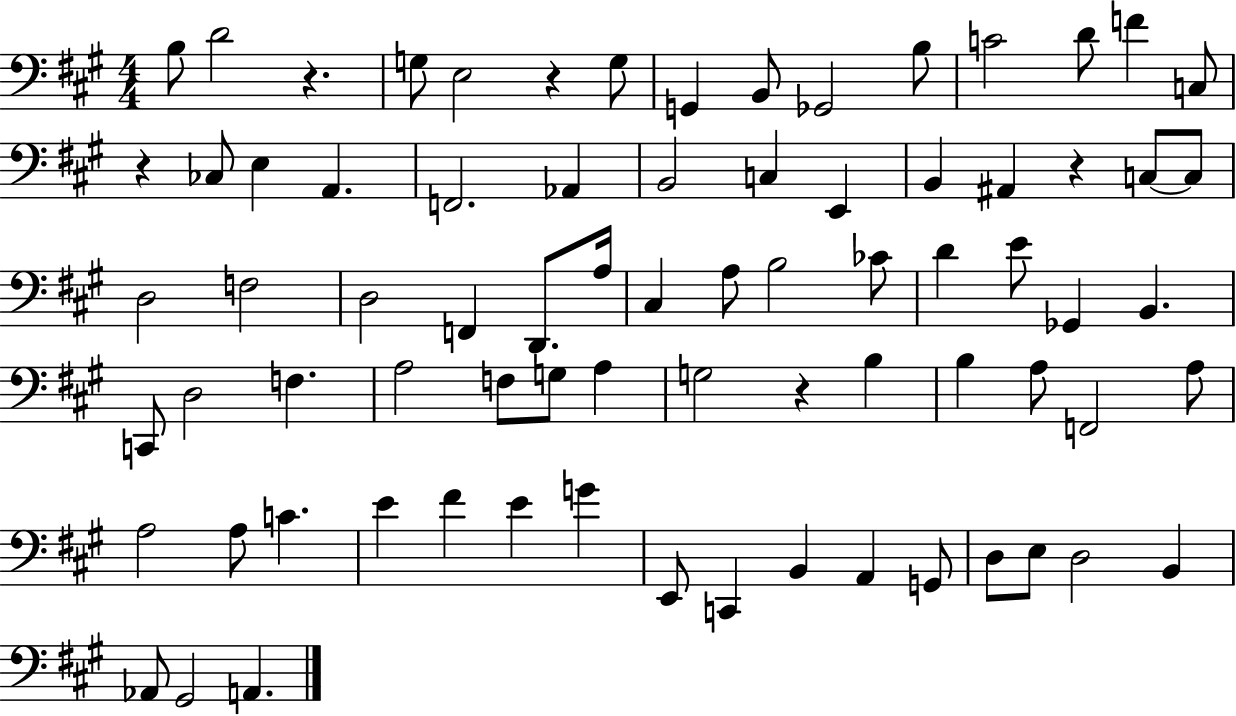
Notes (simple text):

B3/e D4/h R/q. G3/e E3/h R/q G3/e G2/q B2/e Gb2/h B3/e C4/h D4/e F4/q C3/e R/q Cb3/e E3/q A2/q. F2/h. Ab2/q B2/h C3/q E2/q B2/q A#2/q R/q C3/e C3/e D3/h F3/h D3/h F2/q D2/e. A3/s C#3/q A3/e B3/h Cb4/e D4/q E4/e Gb2/q B2/q. C2/e D3/h F3/q. A3/h F3/e G3/e A3/q G3/h R/q B3/q B3/q A3/e F2/h A3/e A3/h A3/e C4/q. E4/q F#4/q E4/q G4/q E2/e C2/q B2/q A2/q G2/e D3/e E3/e D3/h B2/q Ab2/e G#2/h A2/q.